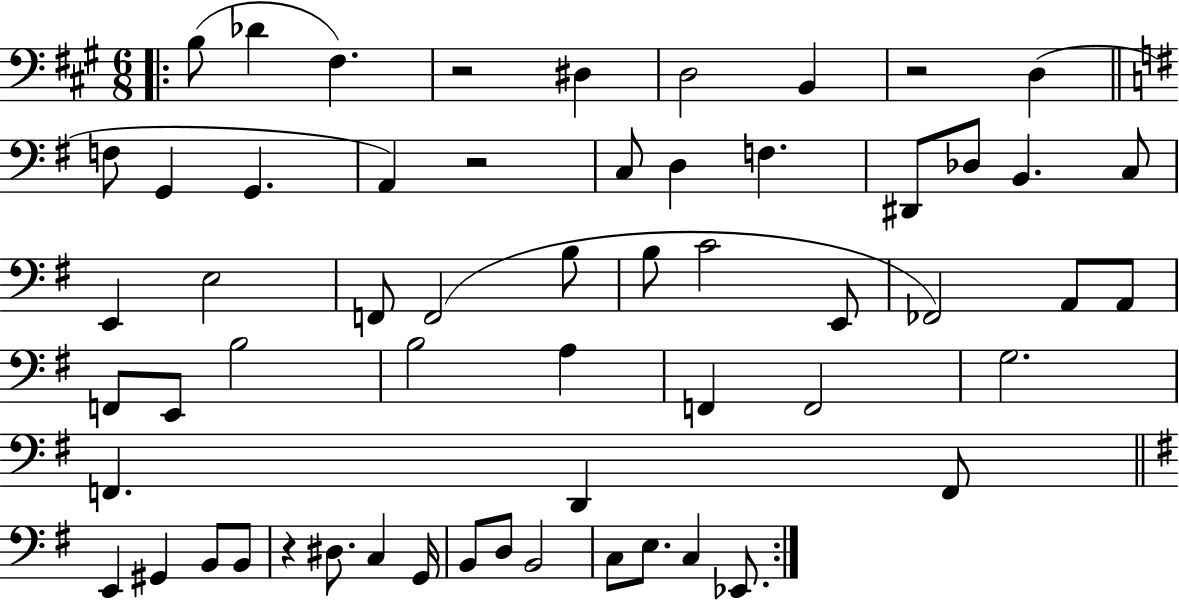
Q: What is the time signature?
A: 6/8